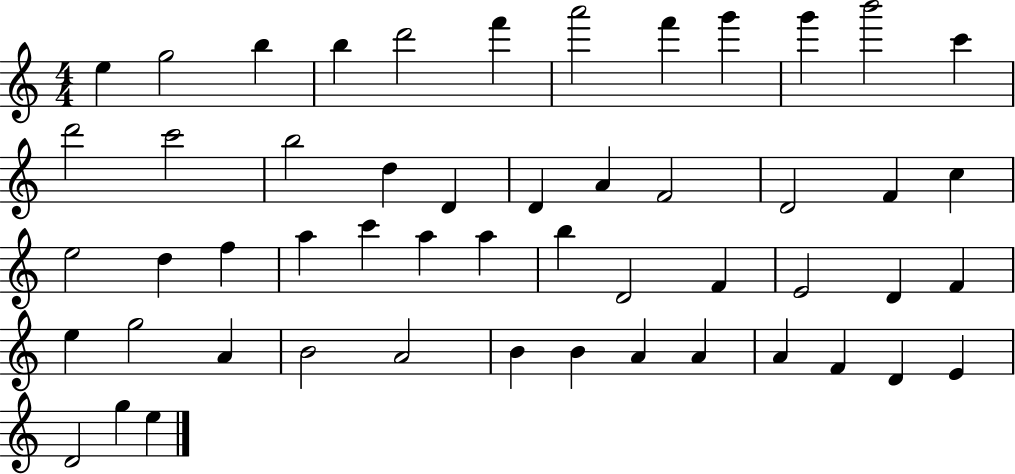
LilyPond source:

{
  \clef treble
  \numericTimeSignature
  \time 4/4
  \key c \major
  e''4 g''2 b''4 | b''4 d'''2 f'''4 | a'''2 f'''4 g'''4 | g'''4 b'''2 c'''4 | \break d'''2 c'''2 | b''2 d''4 d'4 | d'4 a'4 f'2 | d'2 f'4 c''4 | \break e''2 d''4 f''4 | a''4 c'''4 a''4 a''4 | b''4 d'2 f'4 | e'2 d'4 f'4 | \break e''4 g''2 a'4 | b'2 a'2 | b'4 b'4 a'4 a'4 | a'4 f'4 d'4 e'4 | \break d'2 g''4 e''4 | \bar "|."
}